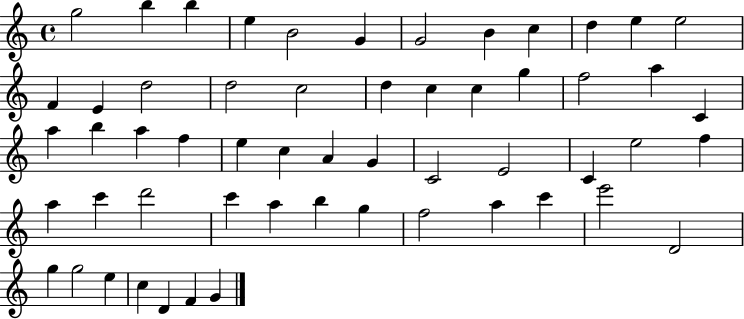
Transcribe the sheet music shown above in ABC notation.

X:1
T:
M:C
L:1/8
K:C
g4 b2 b2 | e2 B4 G2 | G4 B2 c2 | d2 e2 e4 |
F2 E2 d4 | d4 c4 | d2 c2 c2 g2 | f4 a2 C2 |
a2 b2 a2 f2 | e2 c2 A2 G2 | C4 E4 | C2 e4 f2 |
a2 c'2 d'4 | c'2 a2 b2 g2 | f4 a2 c'2 | e'4 D4 |
g2 g4 e2 | c2 D2 F2 G2 |]